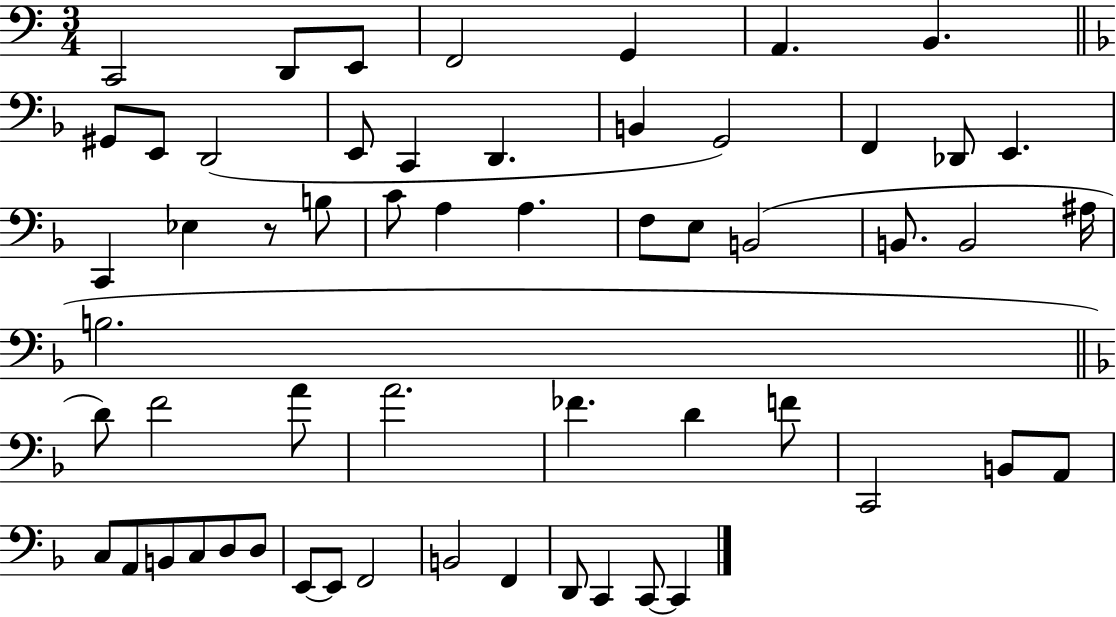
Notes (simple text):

C2/h D2/e E2/e F2/h G2/q A2/q. B2/q. G#2/e E2/e D2/h E2/e C2/q D2/q. B2/q G2/h F2/q Db2/e E2/q. C2/q Eb3/q R/e B3/e C4/e A3/q A3/q. F3/e E3/e B2/h B2/e. B2/h A#3/s B3/h. D4/e F4/h A4/e A4/h. Fb4/q. D4/q F4/e C2/h B2/e A2/e C3/e A2/e B2/e C3/e D3/e D3/e E2/e E2/e F2/h B2/h F2/q D2/e C2/q C2/e C2/q